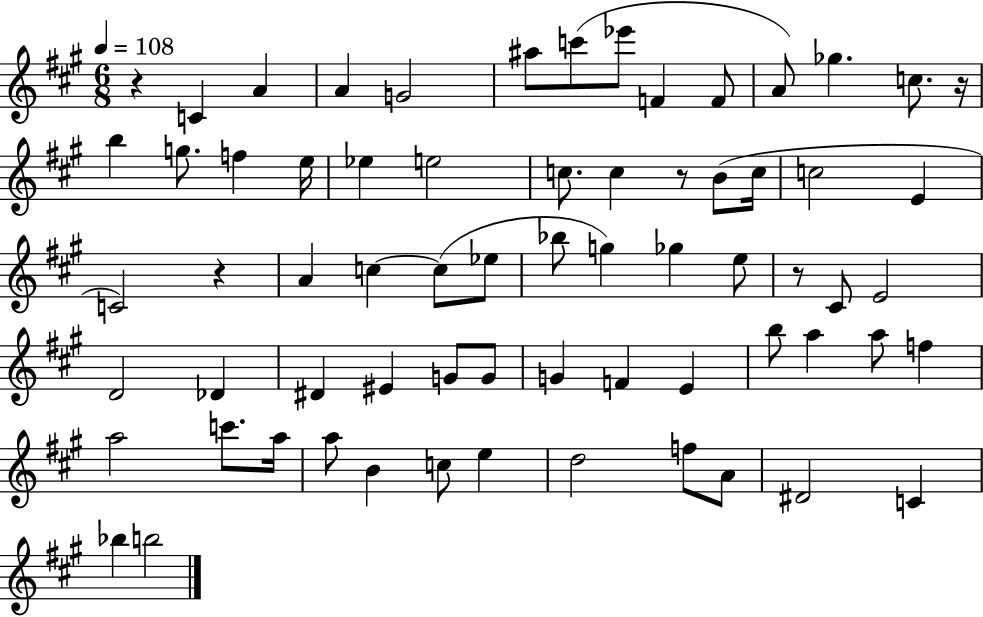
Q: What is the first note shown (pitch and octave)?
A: C4